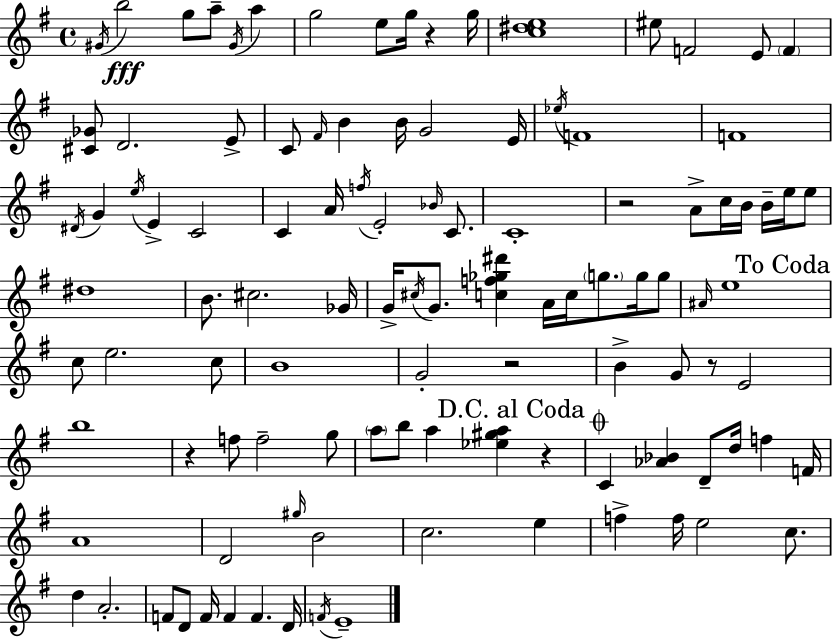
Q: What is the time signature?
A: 4/4